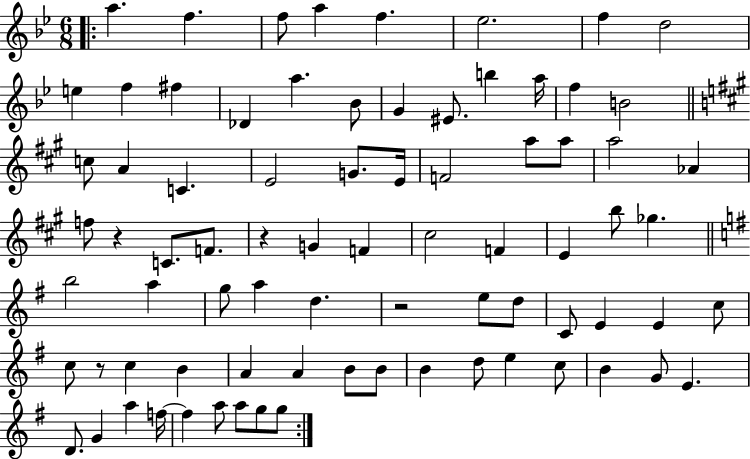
A5/q. F5/q. F5/e A5/q F5/q. Eb5/h. F5/q D5/h E5/q F5/q F#5/q Db4/q A5/q. Bb4/e G4/q E#4/e. B5/q A5/s F5/q B4/h C5/e A4/q C4/q. E4/h G4/e. E4/s F4/h A5/e A5/e A5/h Ab4/q F5/e R/q C4/e. F4/e. R/q G4/q F4/q C#5/h F4/q E4/q B5/e Gb5/q. B5/h A5/q G5/e A5/q D5/q. R/h E5/e D5/e C4/e E4/q E4/q C5/e C5/e R/e C5/q B4/q A4/q A4/q B4/e B4/e B4/q D5/e E5/q C5/e B4/q G4/e E4/q. D4/e. G4/q A5/q F5/s F5/q A5/e A5/e G5/e G5/e